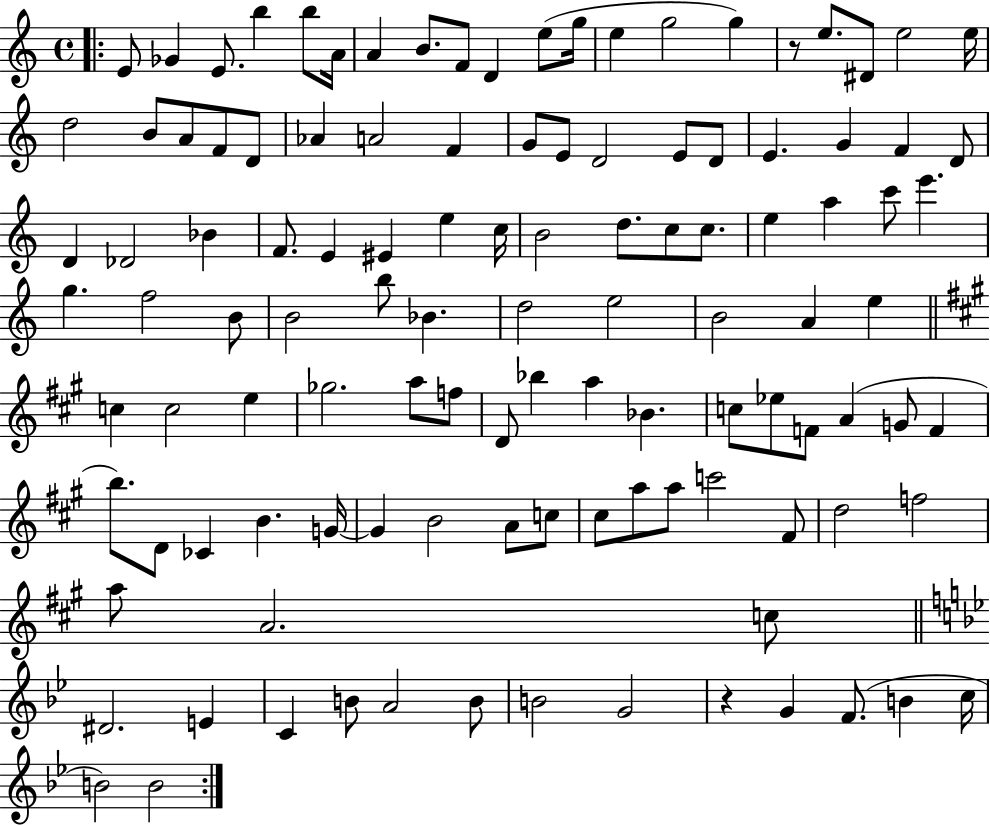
E4/e Gb4/q E4/e. B5/q B5/e A4/s A4/q B4/e. F4/e D4/q E5/e G5/s E5/q G5/h G5/q R/e E5/e. D#4/e E5/h E5/s D5/h B4/e A4/e F4/e D4/e Ab4/q A4/h F4/q G4/e E4/e D4/h E4/e D4/e E4/q. G4/q F4/q D4/e D4/q Db4/h Bb4/q F4/e. E4/q E#4/q E5/q C5/s B4/h D5/e. C5/e C5/e. E5/q A5/q C6/e E6/q. G5/q. F5/h B4/e B4/h B5/e Bb4/q. D5/h E5/h B4/h A4/q E5/q C5/q C5/h E5/q Gb5/h. A5/e F5/e D4/e Bb5/q A5/q Bb4/q. C5/e Eb5/e F4/e A4/q G4/e F4/q B5/e. D4/e Cb4/q B4/q. G4/s G4/q B4/h A4/e C5/e C#5/e A5/e A5/e C6/h F#4/e D5/h F5/h A5/e A4/h. C5/e D#4/h. E4/q C4/q B4/e A4/h B4/e B4/h G4/h R/q G4/q F4/e. B4/q C5/s B4/h B4/h